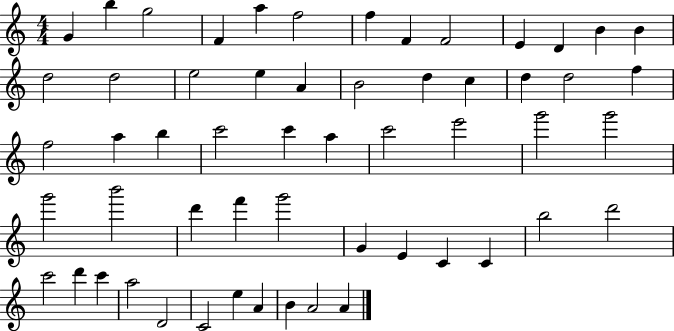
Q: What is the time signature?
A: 4/4